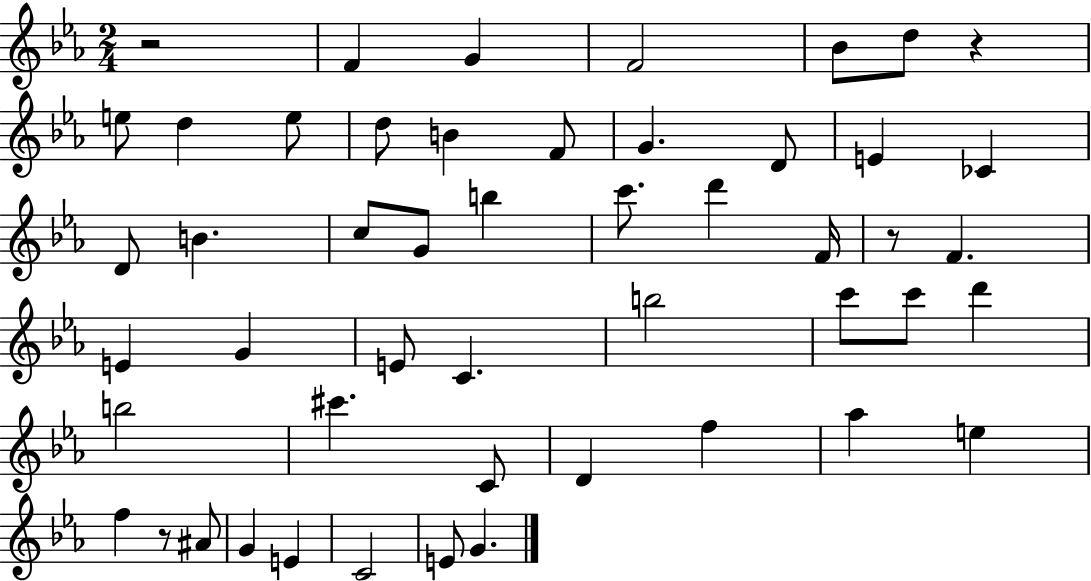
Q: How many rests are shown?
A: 4